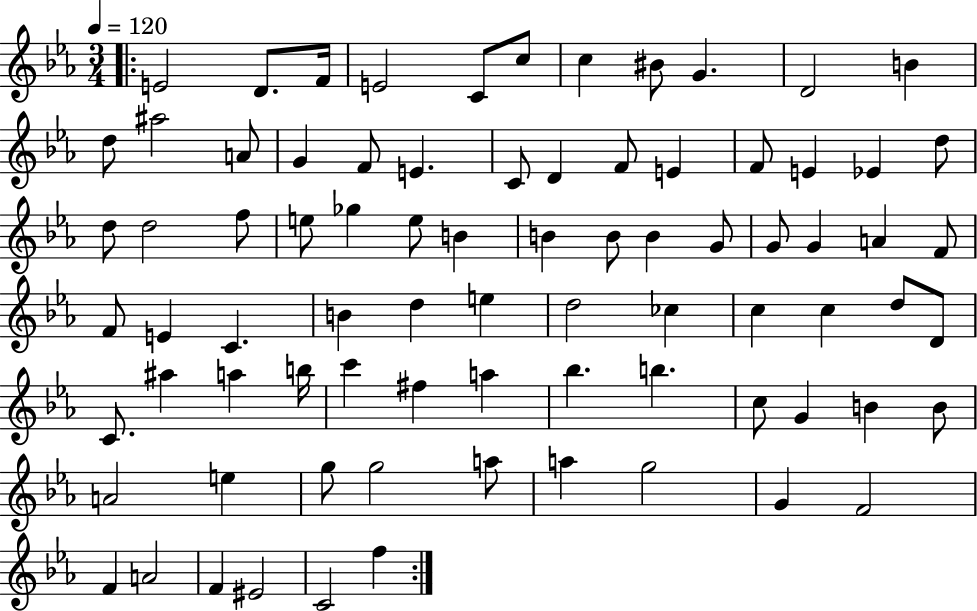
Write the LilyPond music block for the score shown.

{
  \clef treble
  \numericTimeSignature
  \time 3/4
  \key ees \major
  \tempo 4 = 120
  \repeat volta 2 { \bar ".|:" e'2 d'8. f'16 | e'2 c'8 c''8 | c''4 bis'8 g'4. | d'2 b'4 | \break d''8 ais''2 a'8 | g'4 f'8 e'4. | c'8 d'4 f'8 e'4 | f'8 e'4 ees'4 d''8 | \break d''8 d''2 f''8 | e''8 ges''4 e''8 b'4 | b'4 b'8 b'4 g'8 | g'8 g'4 a'4 f'8 | \break f'8 e'4 c'4. | b'4 d''4 e''4 | d''2 ces''4 | c''4 c''4 d''8 d'8 | \break c'8. ais''4 a''4 b''16 | c'''4 fis''4 a''4 | bes''4. b''4. | c''8 g'4 b'4 b'8 | \break a'2 e''4 | g''8 g''2 a''8 | a''4 g''2 | g'4 f'2 | \break f'4 a'2 | f'4 eis'2 | c'2 f''4 | }
}